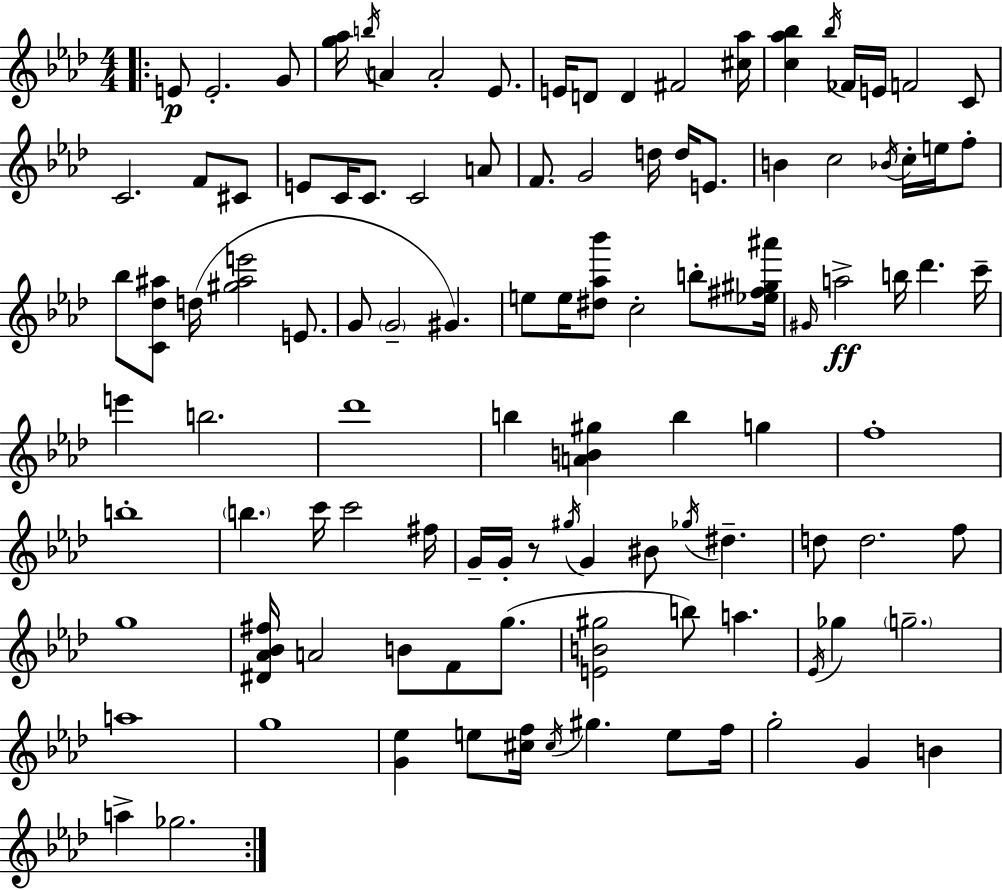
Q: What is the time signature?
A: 4/4